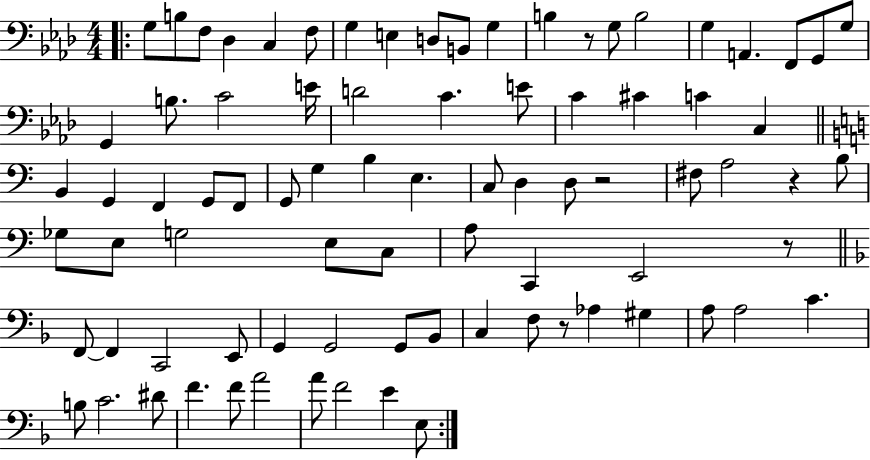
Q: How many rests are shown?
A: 5